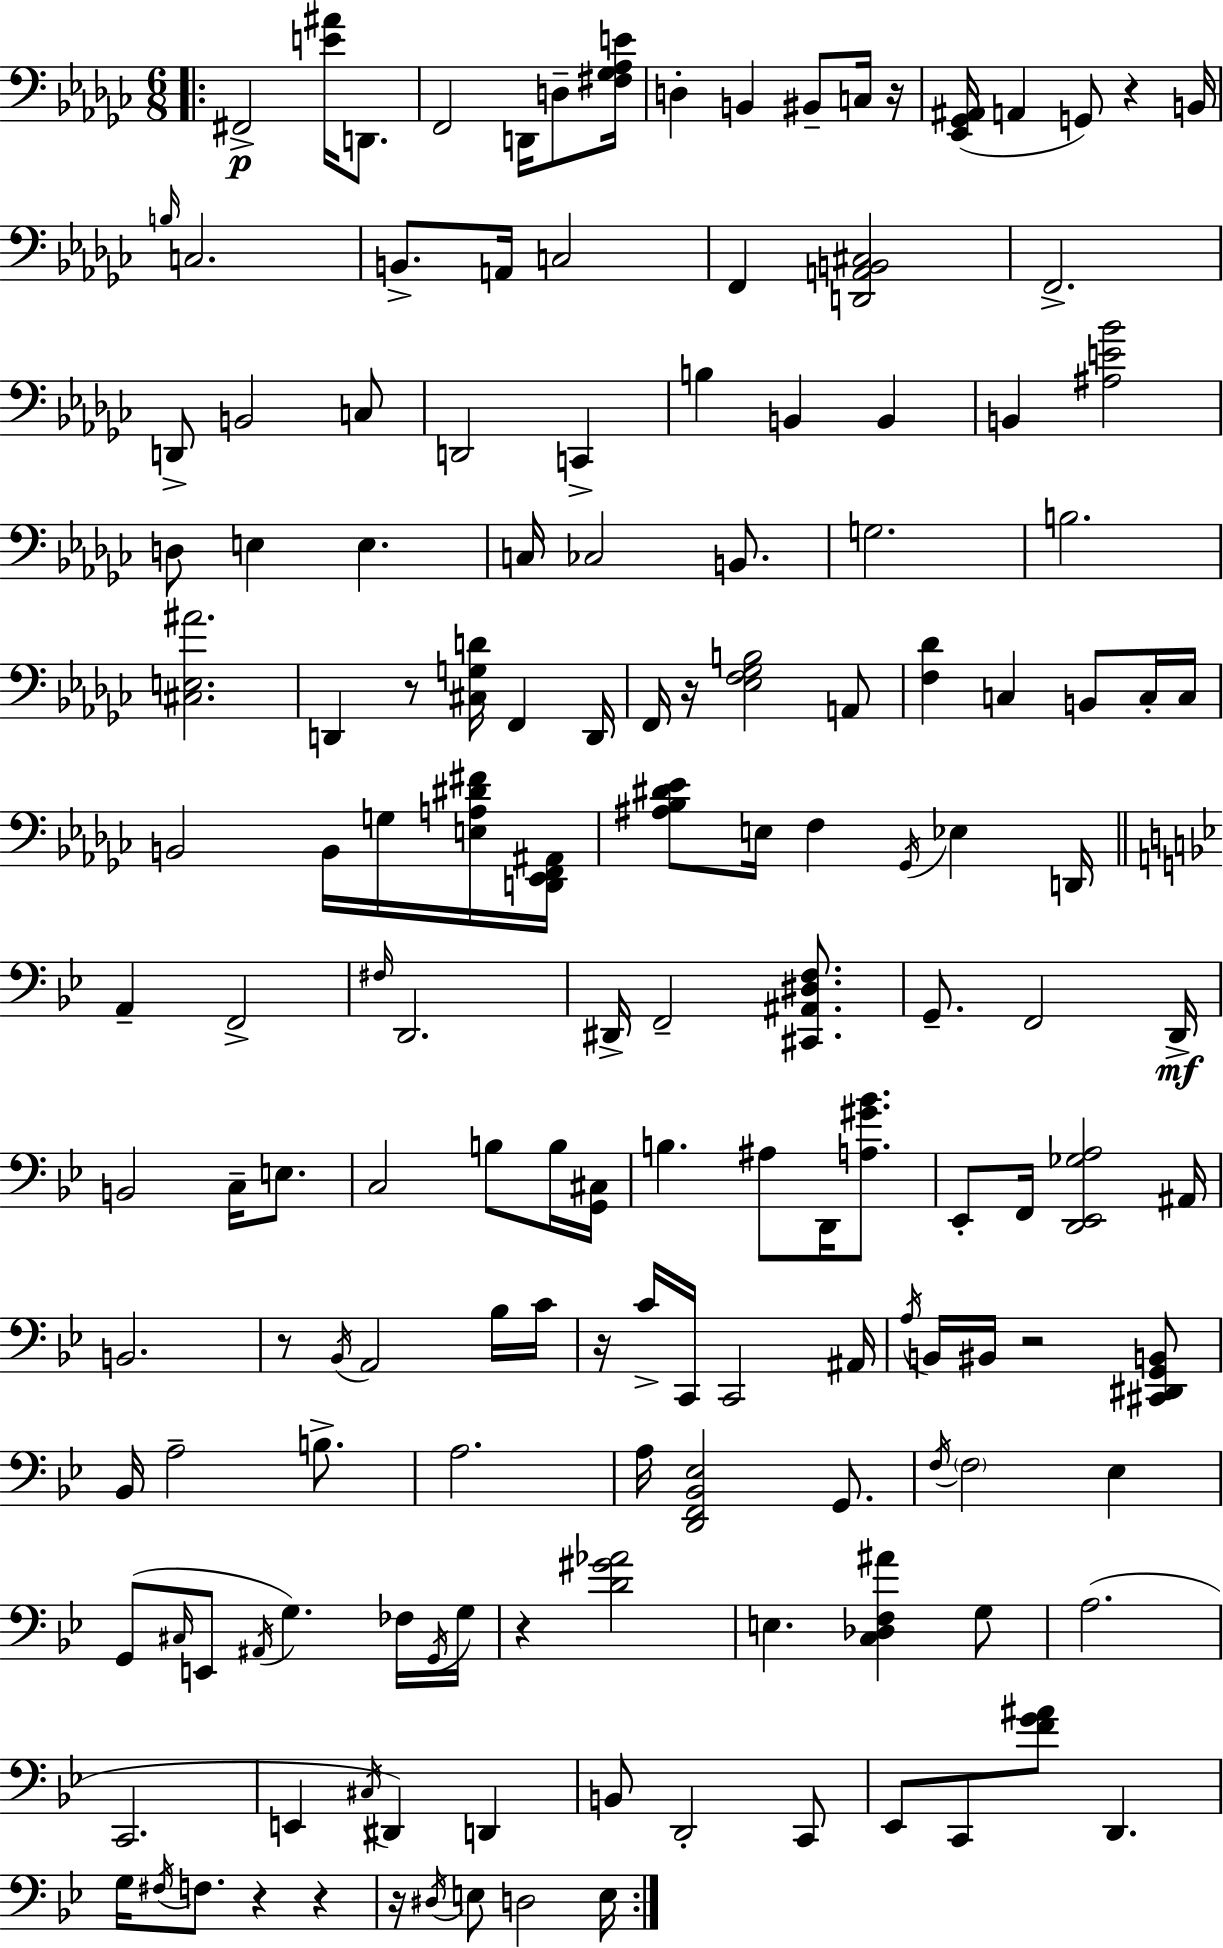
F#2/h [E4,A#4]/s D2/e. F2/h D2/s D3/e [F#3,Gb3,Ab3,E4]/s D3/q B2/q B#2/e C3/s R/s [Eb2,Gb2,A#2]/s A2/q G2/e R/q B2/s {B3/s} C3/h. B2/e. A2/s C3/h F2/q [D2,A2,B2,C#3]/h F2/h. D2/e B2/h C3/e D2/h C2/q B3/q B2/q B2/q B2/q [A#3,E4,Bb4]/h D3/e E3/q E3/q. C3/s Cb3/h B2/e. G3/h. B3/h. [C#3,E3,A#4]/h. D2/q R/e [C#3,G3,D4]/s F2/q D2/s F2/s R/s [Eb3,F3,Gb3,B3]/h A2/e [F3,Db4]/q C3/q B2/e C3/s C3/s B2/h B2/s G3/s [E3,A3,D#4,F#4]/s [D2,Eb2,F2,A#2]/s [A#3,Bb3,D#4,Eb4]/e E3/s F3/q {Gb2/s} Eb3/q D2/s A2/q F2/h {F#3/s} D2/h. D#2/s F2/h [C#2,A#2,D#3,F3]/e. G2/e. F2/h D2/s B2/h C3/s E3/e. C3/h B3/e B3/s [G2,C#3]/s B3/q. A#3/e D2/s [A3,G#4,Bb4]/e. Eb2/e F2/s [D2,Eb2,Gb3,A3]/h A#2/s B2/h. R/e {Bb2/s} A2/h Bb3/s C4/s R/s C4/s C2/s C2/h A#2/s {A3/s} B2/s B#2/s R/h [C#2,D#2,G2,B2]/e Bb2/s A3/h B3/e. A3/h. A3/s [D2,F2,Bb2,Eb3]/h G2/e. {F3/s} F3/h Eb3/q G2/e {C#3/s} E2/e {A#2/s} G3/q. Fb3/s {G2/s} G3/s R/q [D4,G#4,Ab4]/h E3/q. [C3,Db3,F3,A#4]/q G3/e A3/h. C2/h. E2/q {C#3/s} D#2/q D2/q B2/e D2/h C2/e Eb2/e C2/e [F4,G4,A#4]/e D2/q. G3/s {F#3/s} F3/e. R/q R/q R/s {D#3/s} E3/e D3/h E3/s